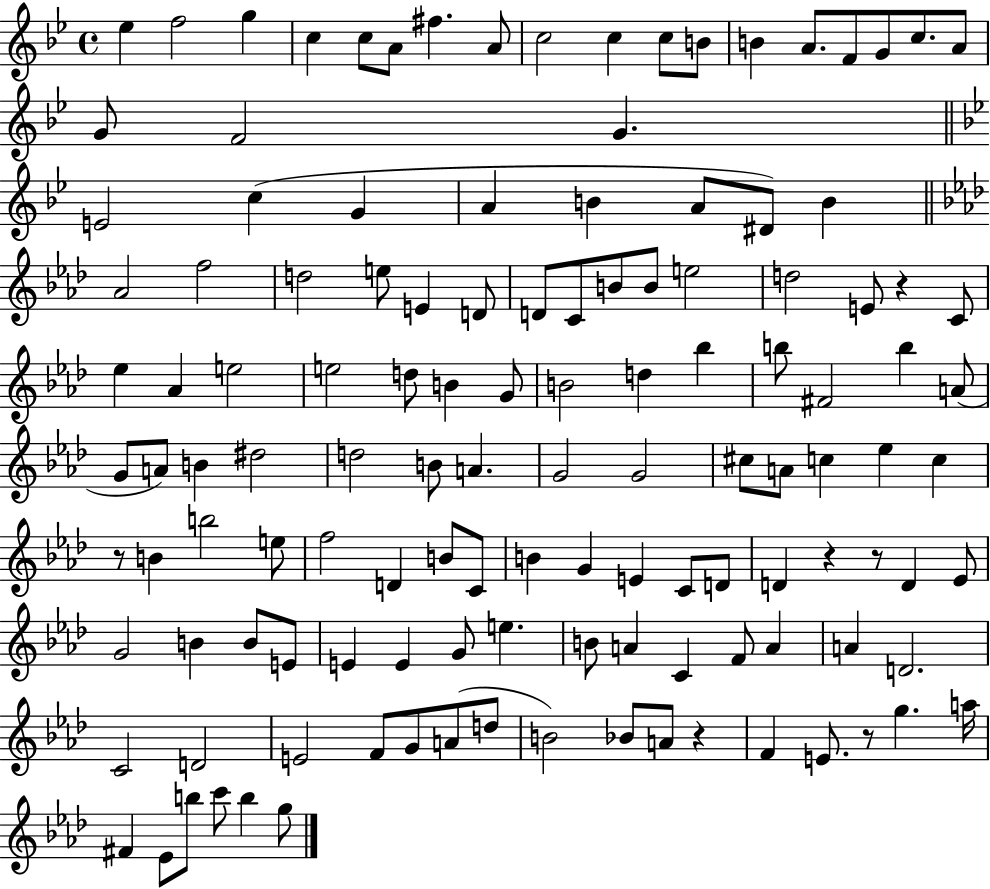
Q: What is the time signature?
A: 4/4